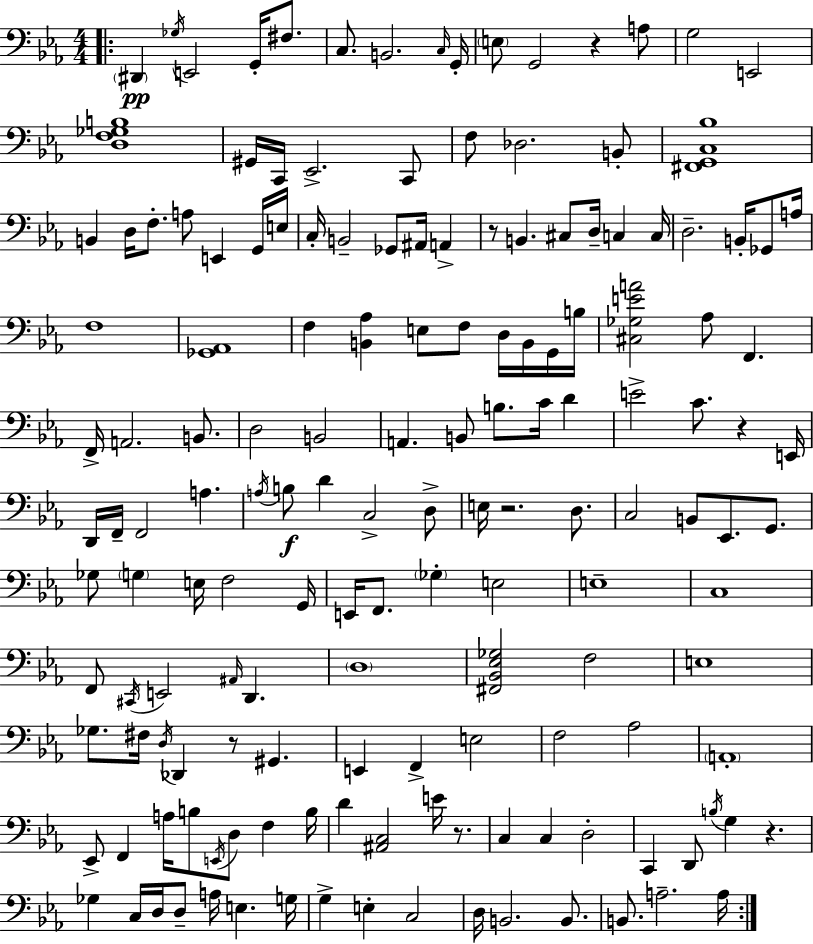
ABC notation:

X:1
T:
M:4/4
L:1/8
K:Cm clef=bass
|: !pp!^D,,2 {/_G,/2} =E,,4 .=G,,/2 ^F,3/2 | C,3/2 =B,,6 {C,/2} .G,,/2 | =E, G,,4 z2 =A, | G,4 =E,,4 |
[D,F,_G,=B,]8 | ^G,,/2 C,,/2 !accent!E,,6 C,, | F, _D,6 .=B,, | [^F,,G,,C,B,]8 |
=B,,2 D,/2 .F,3/2 =A, =E,,2 G,,/2 =E,/2 | .C,/2 !tenuto!=B,,4 _G,, ^A,,/2 !accent!=A,,2 | z =B,,3 ^C, !tenuto!D,/2 =C,2 =C,/2 | !tenuto!D,6 .=B,,/2 _G,, =A,/2 |
F,8 | [_G,,A,,]8 | F,2 [=B,,A,]2 =E, F, D,/2 =B,,/2 G,,/2 =B,/2 | [^C,_G,=E=A]4 _A, F,,3 |
!accent!F,,/2 =A,,6 =B,,3/2 | D,4 =B,,4 | =A,,3 =B,, =B,3/2 C/2 D2 | !accent!=E4 C3/2 z2 =E,,/2 |
D,,/2 !tenuto!F,,/2 F,,4 =A,3 | {/=A,/2} !f!=B, D2 !accent!C,4 !accent!D, | =E,/2 z6 D,3/2 | C,4 =B,, E,,3/2 G,,3/2 |
_G, =G,2 =E,/2 F,4 =G,,/2 | =E,,/2 F,,3/2 ._G,2 =E,4 | !tenuto!=E,8 | C,8 |
F,, {/^C,,/2} =E,,4 {^A,,/2} D,,3 | D,8 | [^F,,B,,E,_G,]4 =F,4 | =E,8 |
_G,3/2 ^F,/2 {/D,/2} _D,,2 z ^G,,3 | =E,,2 !accent!F,,2 =E,4 | F,4 A,4 | .=A,,8 |
!accent!E,, F,,2 =A,/2 =B, {/=E,,/2} D, F,2 =B,/2 | D2 [^A,,C,]4 =E/2 z3/2 | C,2 C,2 .D,4 | C,,2 D,, {/=B,/2} G,2 z3 |
_G,2 C,/2 D,/2 !tenuto!D, =A,/2 =E,3 =G,/2 | !accent!G,2 .=E,2 C,4 | D,/2 =B,,6 =B,,3/2 | =B,,3/2 !tenuto!=A,6 =A,/2 :|